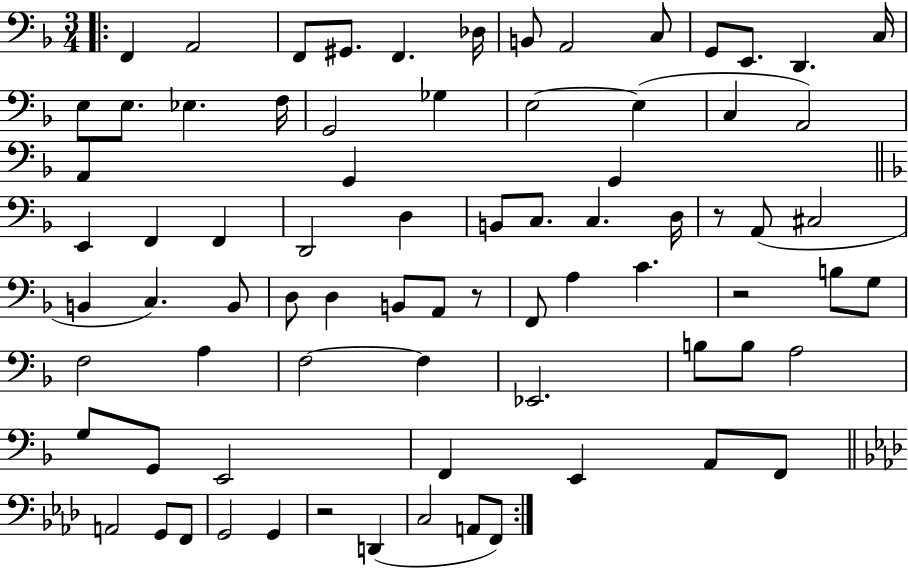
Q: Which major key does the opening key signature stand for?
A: F major